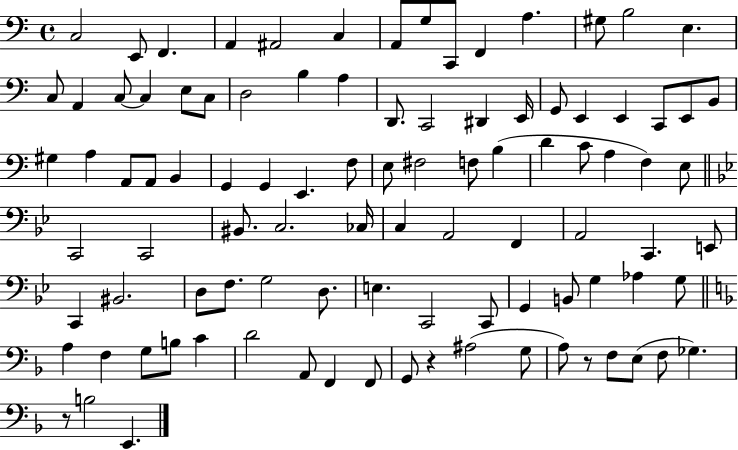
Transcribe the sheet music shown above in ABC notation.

X:1
T:
M:C
L:1/8
K:C clef=bass
C,4 E,, F,,3 | A,,2 ^A,,4 C,2 | A,, G, C,, F,,2 A,3 | ^G, B,4 E,3 |
C, A,,2 C,- C,2 E, C, | D,4 B,2 A,2 | D,,3/2 C,,4 ^D,,2 E,,/2 | G,, E,,2 E,,2 C,, E,, B,, |
^G,2 A,2 A,, A,, B,,2 | G,,2 G,,2 E,,3 F, | E, ^F,4 =F, (B,2 | D2 C A,2 F,2) E, ||
K:Bb clef=bass
C,,4 C,,4 | ^B,,3/2 C,6 _C,/2 | C,2 A,,4 F,,2 | A,,4 C,,3 =E,, |
C,,2 ^B,,6 | D, F,3/2 G,4 D,3/2 | =E,3 C,,4 C,, | G,,2 =B,, G,2 _A,2 G, ||
K:F clef=bass
A,2 F,2 G, =B, C2 | D4 A,, F,,2 F,, | G,, z2 (^A,4 G, | A,) z F, (E, F, _G,3) |
z =B,4 E,,3 |]